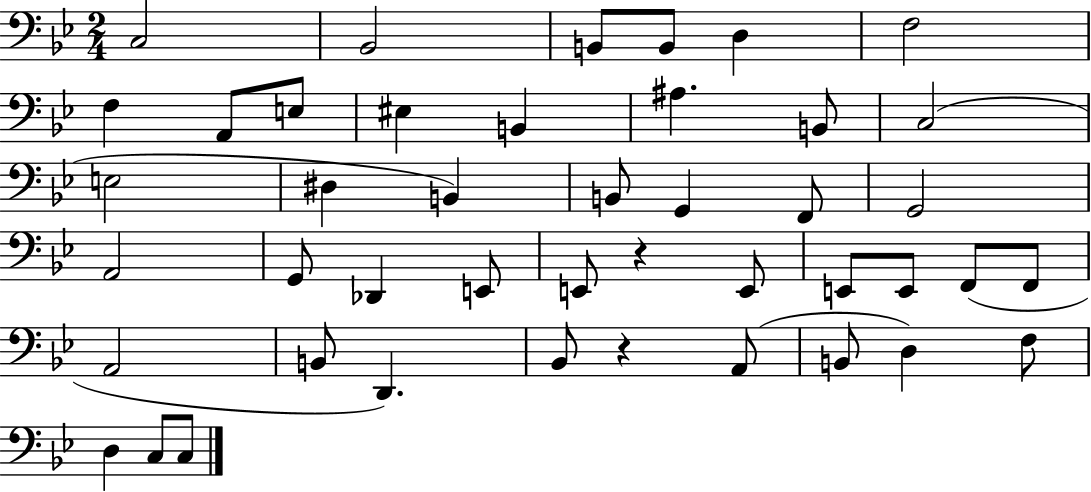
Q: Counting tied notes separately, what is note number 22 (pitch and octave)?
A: A2